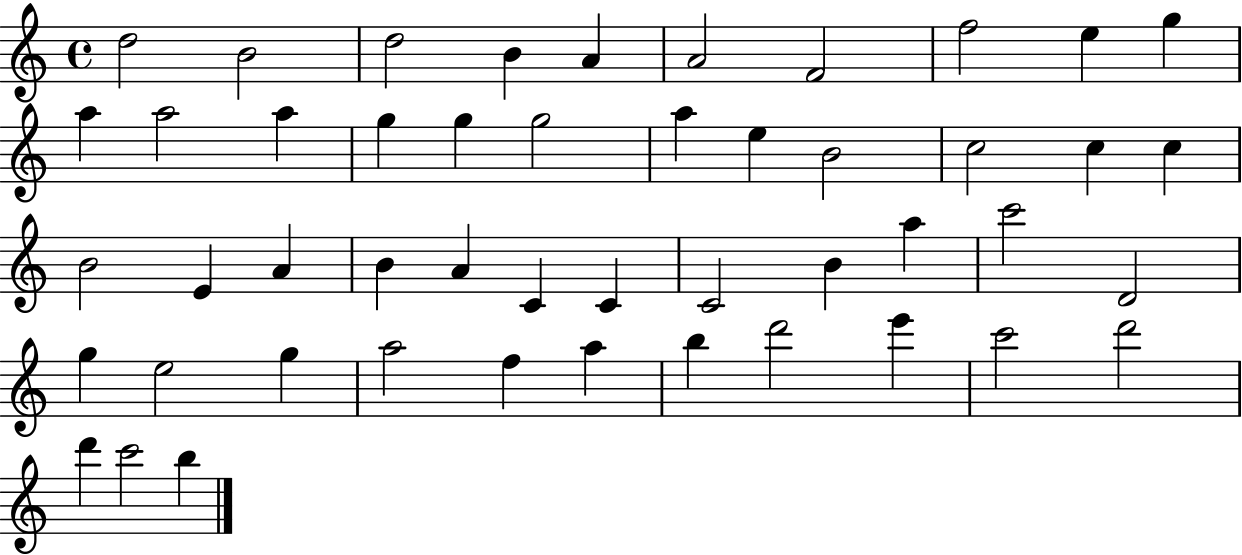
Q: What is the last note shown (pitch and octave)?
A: B5